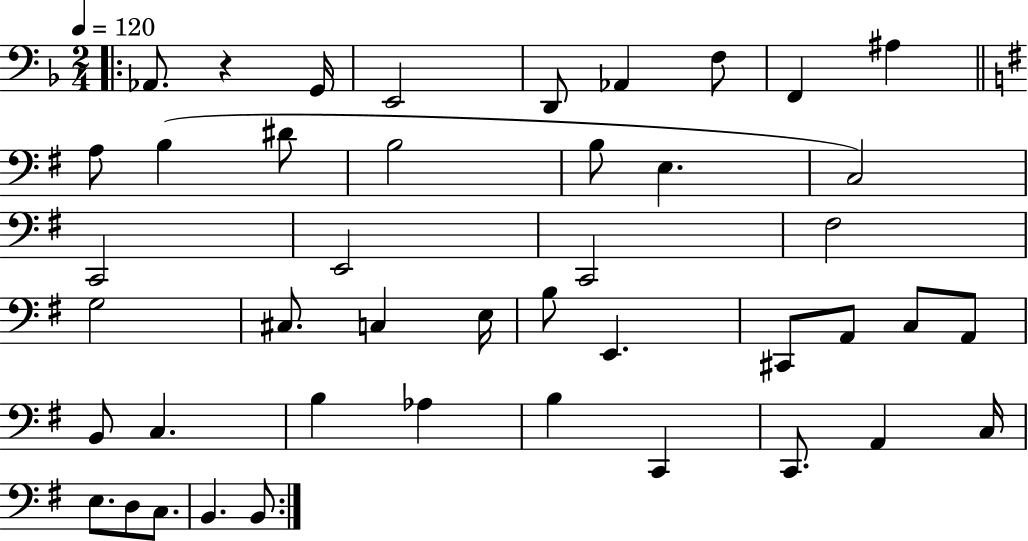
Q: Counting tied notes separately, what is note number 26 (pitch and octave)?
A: C#2